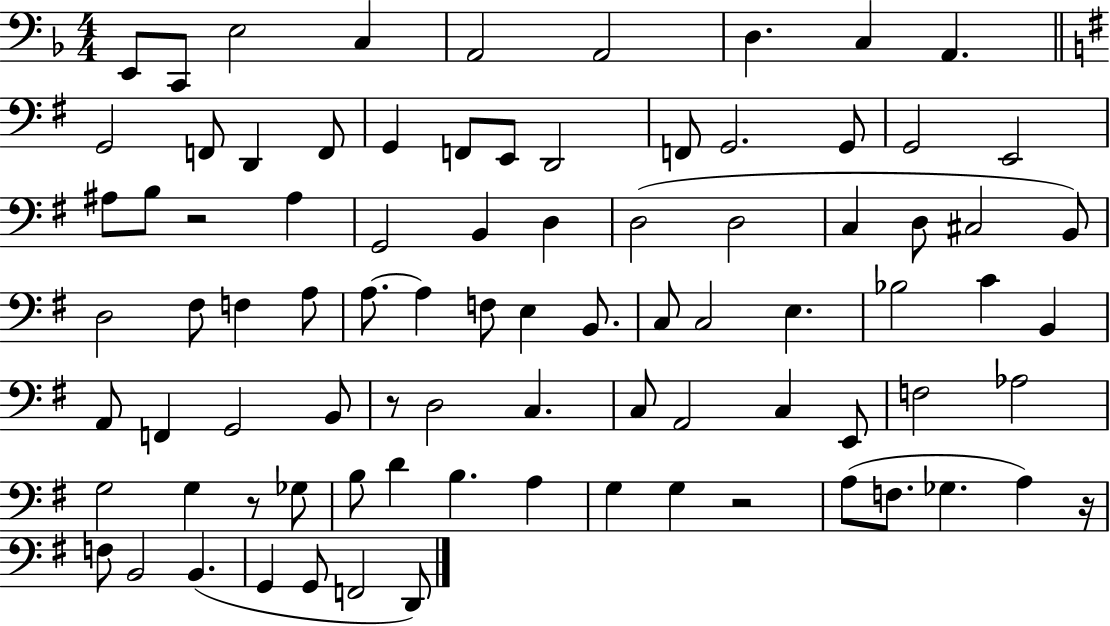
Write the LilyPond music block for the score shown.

{
  \clef bass
  \numericTimeSignature
  \time 4/4
  \key f \major
  e,8 c,8 e2 c4 | a,2 a,2 | d4. c4 a,4. | \bar "||" \break \key g \major g,2 f,8 d,4 f,8 | g,4 f,8 e,8 d,2 | f,8 g,2. g,8 | g,2 e,2 | \break ais8 b8 r2 ais4 | g,2 b,4 d4 | d2( d2 | c4 d8 cis2 b,8) | \break d2 fis8 f4 a8 | a8.~ a4 f8 e4 b,8. | c8 c2 e4. | bes2 c'4 b,4 | \break a,8 f,4 g,2 b,8 | r8 d2 c4. | c8 a,2 c4 e,8 | f2 aes2 | \break g2 g4 r8 ges8 | b8 d'4 b4. a4 | g4 g4 r2 | a8( f8. ges4. a4) r16 | \break f8 b,2 b,4.( | g,4 g,8 f,2 d,8) | \bar "|."
}